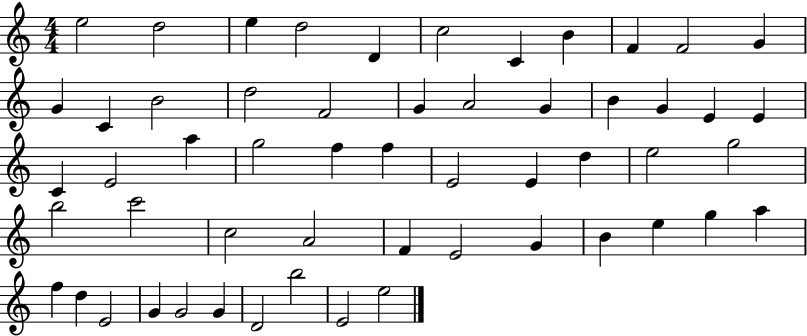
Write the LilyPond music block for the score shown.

{
  \clef treble
  \numericTimeSignature
  \time 4/4
  \key c \major
  e''2 d''2 | e''4 d''2 d'4 | c''2 c'4 b'4 | f'4 f'2 g'4 | \break g'4 c'4 b'2 | d''2 f'2 | g'4 a'2 g'4 | b'4 g'4 e'4 e'4 | \break c'4 e'2 a''4 | g''2 f''4 f''4 | e'2 e'4 d''4 | e''2 g''2 | \break b''2 c'''2 | c''2 a'2 | f'4 e'2 g'4 | b'4 e''4 g''4 a''4 | \break f''4 d''4 e'2 | g'4 g'2 g'4 | d'2 b''2 | e'2 e''2 | \break \bar "|."
}